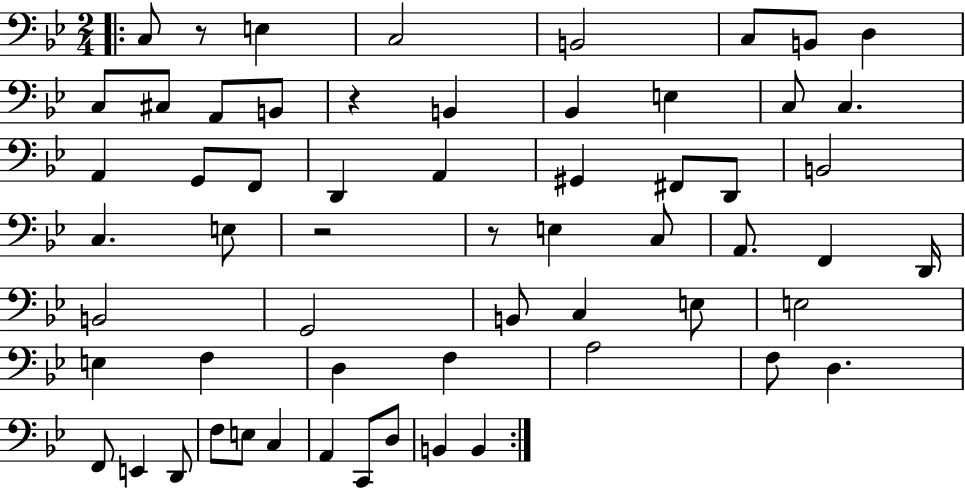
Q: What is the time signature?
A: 2/4